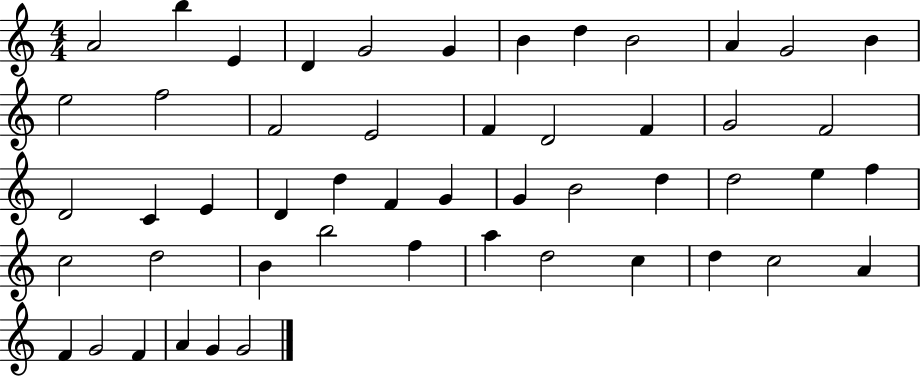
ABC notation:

X:1
T:
M:4/4
L:1/8
K:C
A4 b2 E2 | D2 G4 G2 | B2 d2 B4 | A2 G4 B2 |
e4 f4 | F4 E4 | F2 D4 F2 | G4 F4 |
D4 C2 E2 | D2 d2 F2 G2 | G2 B4 d2 | d4 e2 f2 |
c4 d4 | B2 b4 f2 | a2 d4 c2 | d2 c4 A2 |
F2 G4 F2 | A2 G2 G4 |]